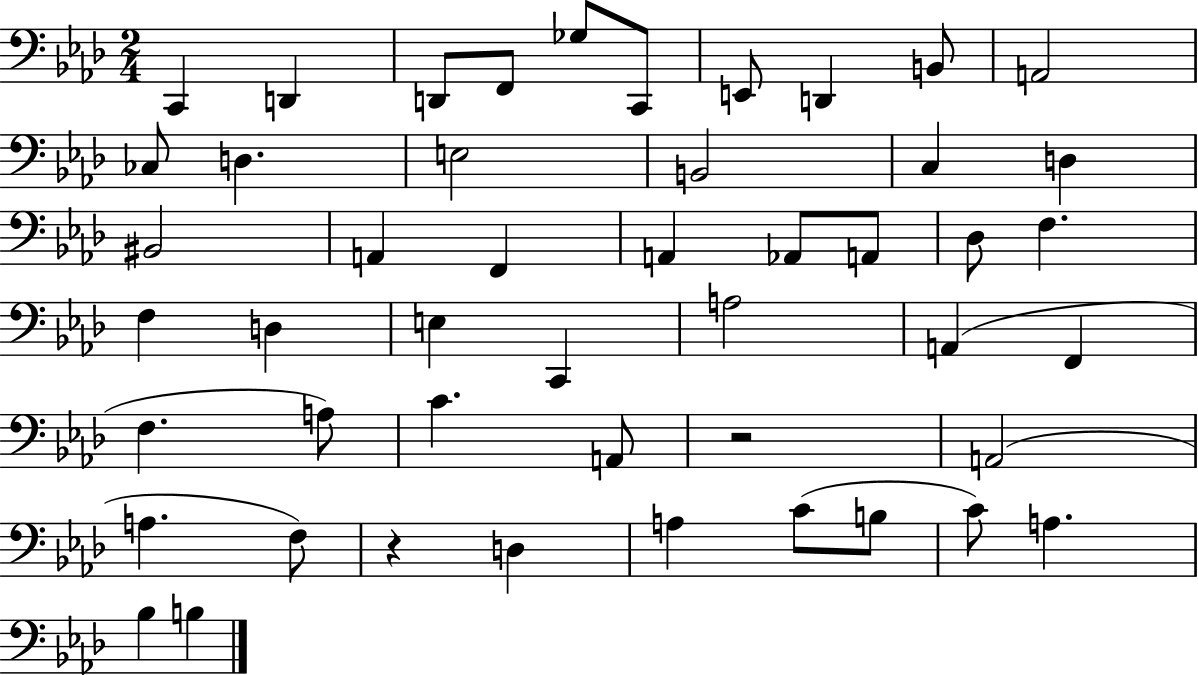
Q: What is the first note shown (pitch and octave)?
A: C2